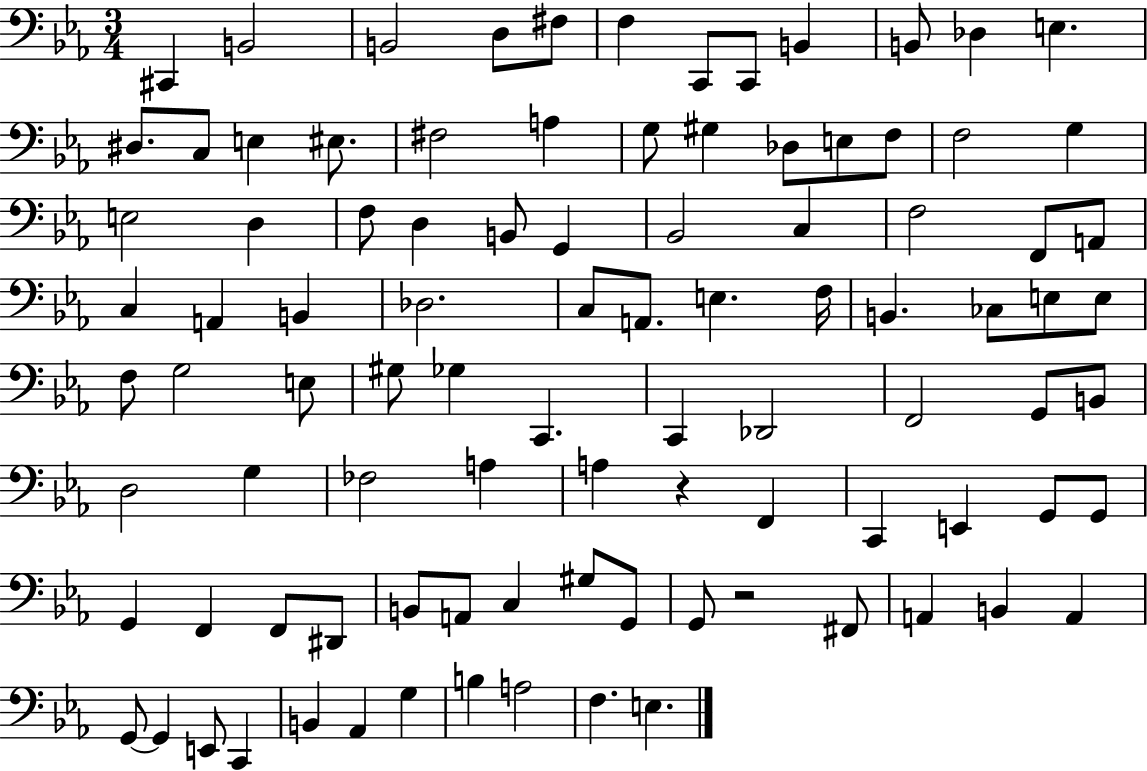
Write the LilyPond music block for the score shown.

{
  \clef bass
  \numericTimeSignature
  \time 3/4
  \key ees \major
  cis,4 b,2 | b,2 d8 fis8 | f4 c,8 c,8 b,4 | b,8 des4 e4. | \break dis8. c8 e4 eis8. | fis2 a4 | g8 gis4 des8 e8 f8 | f2 g4 | \break e2 d4 | f8 d4 b,8 g,4 | bes,2 c4 | f2 f,8 a,8 | \break c4 a,4 b,4 | des2. | c8 a,8. e4. f16 | b,4. ces8 e8 e8 | \break f8 g2 e8 | gis8 ges4 c,4. | c,4 des,2 | f,2 g,8 b,8 | \break d2 g4 | fes2 a4 | a4 r4 f,4 | c,4 e,4 g,8 g,8 | \break g,4 f,4 f,8 dis,8 | b,8 a,8 c4 gis8 g,8 | g,8 r2 fis,8 | a,4 b,4 a,4 | \break g,8~ g,4 e,8 c,4 | b,4 aes,4 g4 | b4 a2 | f4. e4. | \break \bar "|."
}